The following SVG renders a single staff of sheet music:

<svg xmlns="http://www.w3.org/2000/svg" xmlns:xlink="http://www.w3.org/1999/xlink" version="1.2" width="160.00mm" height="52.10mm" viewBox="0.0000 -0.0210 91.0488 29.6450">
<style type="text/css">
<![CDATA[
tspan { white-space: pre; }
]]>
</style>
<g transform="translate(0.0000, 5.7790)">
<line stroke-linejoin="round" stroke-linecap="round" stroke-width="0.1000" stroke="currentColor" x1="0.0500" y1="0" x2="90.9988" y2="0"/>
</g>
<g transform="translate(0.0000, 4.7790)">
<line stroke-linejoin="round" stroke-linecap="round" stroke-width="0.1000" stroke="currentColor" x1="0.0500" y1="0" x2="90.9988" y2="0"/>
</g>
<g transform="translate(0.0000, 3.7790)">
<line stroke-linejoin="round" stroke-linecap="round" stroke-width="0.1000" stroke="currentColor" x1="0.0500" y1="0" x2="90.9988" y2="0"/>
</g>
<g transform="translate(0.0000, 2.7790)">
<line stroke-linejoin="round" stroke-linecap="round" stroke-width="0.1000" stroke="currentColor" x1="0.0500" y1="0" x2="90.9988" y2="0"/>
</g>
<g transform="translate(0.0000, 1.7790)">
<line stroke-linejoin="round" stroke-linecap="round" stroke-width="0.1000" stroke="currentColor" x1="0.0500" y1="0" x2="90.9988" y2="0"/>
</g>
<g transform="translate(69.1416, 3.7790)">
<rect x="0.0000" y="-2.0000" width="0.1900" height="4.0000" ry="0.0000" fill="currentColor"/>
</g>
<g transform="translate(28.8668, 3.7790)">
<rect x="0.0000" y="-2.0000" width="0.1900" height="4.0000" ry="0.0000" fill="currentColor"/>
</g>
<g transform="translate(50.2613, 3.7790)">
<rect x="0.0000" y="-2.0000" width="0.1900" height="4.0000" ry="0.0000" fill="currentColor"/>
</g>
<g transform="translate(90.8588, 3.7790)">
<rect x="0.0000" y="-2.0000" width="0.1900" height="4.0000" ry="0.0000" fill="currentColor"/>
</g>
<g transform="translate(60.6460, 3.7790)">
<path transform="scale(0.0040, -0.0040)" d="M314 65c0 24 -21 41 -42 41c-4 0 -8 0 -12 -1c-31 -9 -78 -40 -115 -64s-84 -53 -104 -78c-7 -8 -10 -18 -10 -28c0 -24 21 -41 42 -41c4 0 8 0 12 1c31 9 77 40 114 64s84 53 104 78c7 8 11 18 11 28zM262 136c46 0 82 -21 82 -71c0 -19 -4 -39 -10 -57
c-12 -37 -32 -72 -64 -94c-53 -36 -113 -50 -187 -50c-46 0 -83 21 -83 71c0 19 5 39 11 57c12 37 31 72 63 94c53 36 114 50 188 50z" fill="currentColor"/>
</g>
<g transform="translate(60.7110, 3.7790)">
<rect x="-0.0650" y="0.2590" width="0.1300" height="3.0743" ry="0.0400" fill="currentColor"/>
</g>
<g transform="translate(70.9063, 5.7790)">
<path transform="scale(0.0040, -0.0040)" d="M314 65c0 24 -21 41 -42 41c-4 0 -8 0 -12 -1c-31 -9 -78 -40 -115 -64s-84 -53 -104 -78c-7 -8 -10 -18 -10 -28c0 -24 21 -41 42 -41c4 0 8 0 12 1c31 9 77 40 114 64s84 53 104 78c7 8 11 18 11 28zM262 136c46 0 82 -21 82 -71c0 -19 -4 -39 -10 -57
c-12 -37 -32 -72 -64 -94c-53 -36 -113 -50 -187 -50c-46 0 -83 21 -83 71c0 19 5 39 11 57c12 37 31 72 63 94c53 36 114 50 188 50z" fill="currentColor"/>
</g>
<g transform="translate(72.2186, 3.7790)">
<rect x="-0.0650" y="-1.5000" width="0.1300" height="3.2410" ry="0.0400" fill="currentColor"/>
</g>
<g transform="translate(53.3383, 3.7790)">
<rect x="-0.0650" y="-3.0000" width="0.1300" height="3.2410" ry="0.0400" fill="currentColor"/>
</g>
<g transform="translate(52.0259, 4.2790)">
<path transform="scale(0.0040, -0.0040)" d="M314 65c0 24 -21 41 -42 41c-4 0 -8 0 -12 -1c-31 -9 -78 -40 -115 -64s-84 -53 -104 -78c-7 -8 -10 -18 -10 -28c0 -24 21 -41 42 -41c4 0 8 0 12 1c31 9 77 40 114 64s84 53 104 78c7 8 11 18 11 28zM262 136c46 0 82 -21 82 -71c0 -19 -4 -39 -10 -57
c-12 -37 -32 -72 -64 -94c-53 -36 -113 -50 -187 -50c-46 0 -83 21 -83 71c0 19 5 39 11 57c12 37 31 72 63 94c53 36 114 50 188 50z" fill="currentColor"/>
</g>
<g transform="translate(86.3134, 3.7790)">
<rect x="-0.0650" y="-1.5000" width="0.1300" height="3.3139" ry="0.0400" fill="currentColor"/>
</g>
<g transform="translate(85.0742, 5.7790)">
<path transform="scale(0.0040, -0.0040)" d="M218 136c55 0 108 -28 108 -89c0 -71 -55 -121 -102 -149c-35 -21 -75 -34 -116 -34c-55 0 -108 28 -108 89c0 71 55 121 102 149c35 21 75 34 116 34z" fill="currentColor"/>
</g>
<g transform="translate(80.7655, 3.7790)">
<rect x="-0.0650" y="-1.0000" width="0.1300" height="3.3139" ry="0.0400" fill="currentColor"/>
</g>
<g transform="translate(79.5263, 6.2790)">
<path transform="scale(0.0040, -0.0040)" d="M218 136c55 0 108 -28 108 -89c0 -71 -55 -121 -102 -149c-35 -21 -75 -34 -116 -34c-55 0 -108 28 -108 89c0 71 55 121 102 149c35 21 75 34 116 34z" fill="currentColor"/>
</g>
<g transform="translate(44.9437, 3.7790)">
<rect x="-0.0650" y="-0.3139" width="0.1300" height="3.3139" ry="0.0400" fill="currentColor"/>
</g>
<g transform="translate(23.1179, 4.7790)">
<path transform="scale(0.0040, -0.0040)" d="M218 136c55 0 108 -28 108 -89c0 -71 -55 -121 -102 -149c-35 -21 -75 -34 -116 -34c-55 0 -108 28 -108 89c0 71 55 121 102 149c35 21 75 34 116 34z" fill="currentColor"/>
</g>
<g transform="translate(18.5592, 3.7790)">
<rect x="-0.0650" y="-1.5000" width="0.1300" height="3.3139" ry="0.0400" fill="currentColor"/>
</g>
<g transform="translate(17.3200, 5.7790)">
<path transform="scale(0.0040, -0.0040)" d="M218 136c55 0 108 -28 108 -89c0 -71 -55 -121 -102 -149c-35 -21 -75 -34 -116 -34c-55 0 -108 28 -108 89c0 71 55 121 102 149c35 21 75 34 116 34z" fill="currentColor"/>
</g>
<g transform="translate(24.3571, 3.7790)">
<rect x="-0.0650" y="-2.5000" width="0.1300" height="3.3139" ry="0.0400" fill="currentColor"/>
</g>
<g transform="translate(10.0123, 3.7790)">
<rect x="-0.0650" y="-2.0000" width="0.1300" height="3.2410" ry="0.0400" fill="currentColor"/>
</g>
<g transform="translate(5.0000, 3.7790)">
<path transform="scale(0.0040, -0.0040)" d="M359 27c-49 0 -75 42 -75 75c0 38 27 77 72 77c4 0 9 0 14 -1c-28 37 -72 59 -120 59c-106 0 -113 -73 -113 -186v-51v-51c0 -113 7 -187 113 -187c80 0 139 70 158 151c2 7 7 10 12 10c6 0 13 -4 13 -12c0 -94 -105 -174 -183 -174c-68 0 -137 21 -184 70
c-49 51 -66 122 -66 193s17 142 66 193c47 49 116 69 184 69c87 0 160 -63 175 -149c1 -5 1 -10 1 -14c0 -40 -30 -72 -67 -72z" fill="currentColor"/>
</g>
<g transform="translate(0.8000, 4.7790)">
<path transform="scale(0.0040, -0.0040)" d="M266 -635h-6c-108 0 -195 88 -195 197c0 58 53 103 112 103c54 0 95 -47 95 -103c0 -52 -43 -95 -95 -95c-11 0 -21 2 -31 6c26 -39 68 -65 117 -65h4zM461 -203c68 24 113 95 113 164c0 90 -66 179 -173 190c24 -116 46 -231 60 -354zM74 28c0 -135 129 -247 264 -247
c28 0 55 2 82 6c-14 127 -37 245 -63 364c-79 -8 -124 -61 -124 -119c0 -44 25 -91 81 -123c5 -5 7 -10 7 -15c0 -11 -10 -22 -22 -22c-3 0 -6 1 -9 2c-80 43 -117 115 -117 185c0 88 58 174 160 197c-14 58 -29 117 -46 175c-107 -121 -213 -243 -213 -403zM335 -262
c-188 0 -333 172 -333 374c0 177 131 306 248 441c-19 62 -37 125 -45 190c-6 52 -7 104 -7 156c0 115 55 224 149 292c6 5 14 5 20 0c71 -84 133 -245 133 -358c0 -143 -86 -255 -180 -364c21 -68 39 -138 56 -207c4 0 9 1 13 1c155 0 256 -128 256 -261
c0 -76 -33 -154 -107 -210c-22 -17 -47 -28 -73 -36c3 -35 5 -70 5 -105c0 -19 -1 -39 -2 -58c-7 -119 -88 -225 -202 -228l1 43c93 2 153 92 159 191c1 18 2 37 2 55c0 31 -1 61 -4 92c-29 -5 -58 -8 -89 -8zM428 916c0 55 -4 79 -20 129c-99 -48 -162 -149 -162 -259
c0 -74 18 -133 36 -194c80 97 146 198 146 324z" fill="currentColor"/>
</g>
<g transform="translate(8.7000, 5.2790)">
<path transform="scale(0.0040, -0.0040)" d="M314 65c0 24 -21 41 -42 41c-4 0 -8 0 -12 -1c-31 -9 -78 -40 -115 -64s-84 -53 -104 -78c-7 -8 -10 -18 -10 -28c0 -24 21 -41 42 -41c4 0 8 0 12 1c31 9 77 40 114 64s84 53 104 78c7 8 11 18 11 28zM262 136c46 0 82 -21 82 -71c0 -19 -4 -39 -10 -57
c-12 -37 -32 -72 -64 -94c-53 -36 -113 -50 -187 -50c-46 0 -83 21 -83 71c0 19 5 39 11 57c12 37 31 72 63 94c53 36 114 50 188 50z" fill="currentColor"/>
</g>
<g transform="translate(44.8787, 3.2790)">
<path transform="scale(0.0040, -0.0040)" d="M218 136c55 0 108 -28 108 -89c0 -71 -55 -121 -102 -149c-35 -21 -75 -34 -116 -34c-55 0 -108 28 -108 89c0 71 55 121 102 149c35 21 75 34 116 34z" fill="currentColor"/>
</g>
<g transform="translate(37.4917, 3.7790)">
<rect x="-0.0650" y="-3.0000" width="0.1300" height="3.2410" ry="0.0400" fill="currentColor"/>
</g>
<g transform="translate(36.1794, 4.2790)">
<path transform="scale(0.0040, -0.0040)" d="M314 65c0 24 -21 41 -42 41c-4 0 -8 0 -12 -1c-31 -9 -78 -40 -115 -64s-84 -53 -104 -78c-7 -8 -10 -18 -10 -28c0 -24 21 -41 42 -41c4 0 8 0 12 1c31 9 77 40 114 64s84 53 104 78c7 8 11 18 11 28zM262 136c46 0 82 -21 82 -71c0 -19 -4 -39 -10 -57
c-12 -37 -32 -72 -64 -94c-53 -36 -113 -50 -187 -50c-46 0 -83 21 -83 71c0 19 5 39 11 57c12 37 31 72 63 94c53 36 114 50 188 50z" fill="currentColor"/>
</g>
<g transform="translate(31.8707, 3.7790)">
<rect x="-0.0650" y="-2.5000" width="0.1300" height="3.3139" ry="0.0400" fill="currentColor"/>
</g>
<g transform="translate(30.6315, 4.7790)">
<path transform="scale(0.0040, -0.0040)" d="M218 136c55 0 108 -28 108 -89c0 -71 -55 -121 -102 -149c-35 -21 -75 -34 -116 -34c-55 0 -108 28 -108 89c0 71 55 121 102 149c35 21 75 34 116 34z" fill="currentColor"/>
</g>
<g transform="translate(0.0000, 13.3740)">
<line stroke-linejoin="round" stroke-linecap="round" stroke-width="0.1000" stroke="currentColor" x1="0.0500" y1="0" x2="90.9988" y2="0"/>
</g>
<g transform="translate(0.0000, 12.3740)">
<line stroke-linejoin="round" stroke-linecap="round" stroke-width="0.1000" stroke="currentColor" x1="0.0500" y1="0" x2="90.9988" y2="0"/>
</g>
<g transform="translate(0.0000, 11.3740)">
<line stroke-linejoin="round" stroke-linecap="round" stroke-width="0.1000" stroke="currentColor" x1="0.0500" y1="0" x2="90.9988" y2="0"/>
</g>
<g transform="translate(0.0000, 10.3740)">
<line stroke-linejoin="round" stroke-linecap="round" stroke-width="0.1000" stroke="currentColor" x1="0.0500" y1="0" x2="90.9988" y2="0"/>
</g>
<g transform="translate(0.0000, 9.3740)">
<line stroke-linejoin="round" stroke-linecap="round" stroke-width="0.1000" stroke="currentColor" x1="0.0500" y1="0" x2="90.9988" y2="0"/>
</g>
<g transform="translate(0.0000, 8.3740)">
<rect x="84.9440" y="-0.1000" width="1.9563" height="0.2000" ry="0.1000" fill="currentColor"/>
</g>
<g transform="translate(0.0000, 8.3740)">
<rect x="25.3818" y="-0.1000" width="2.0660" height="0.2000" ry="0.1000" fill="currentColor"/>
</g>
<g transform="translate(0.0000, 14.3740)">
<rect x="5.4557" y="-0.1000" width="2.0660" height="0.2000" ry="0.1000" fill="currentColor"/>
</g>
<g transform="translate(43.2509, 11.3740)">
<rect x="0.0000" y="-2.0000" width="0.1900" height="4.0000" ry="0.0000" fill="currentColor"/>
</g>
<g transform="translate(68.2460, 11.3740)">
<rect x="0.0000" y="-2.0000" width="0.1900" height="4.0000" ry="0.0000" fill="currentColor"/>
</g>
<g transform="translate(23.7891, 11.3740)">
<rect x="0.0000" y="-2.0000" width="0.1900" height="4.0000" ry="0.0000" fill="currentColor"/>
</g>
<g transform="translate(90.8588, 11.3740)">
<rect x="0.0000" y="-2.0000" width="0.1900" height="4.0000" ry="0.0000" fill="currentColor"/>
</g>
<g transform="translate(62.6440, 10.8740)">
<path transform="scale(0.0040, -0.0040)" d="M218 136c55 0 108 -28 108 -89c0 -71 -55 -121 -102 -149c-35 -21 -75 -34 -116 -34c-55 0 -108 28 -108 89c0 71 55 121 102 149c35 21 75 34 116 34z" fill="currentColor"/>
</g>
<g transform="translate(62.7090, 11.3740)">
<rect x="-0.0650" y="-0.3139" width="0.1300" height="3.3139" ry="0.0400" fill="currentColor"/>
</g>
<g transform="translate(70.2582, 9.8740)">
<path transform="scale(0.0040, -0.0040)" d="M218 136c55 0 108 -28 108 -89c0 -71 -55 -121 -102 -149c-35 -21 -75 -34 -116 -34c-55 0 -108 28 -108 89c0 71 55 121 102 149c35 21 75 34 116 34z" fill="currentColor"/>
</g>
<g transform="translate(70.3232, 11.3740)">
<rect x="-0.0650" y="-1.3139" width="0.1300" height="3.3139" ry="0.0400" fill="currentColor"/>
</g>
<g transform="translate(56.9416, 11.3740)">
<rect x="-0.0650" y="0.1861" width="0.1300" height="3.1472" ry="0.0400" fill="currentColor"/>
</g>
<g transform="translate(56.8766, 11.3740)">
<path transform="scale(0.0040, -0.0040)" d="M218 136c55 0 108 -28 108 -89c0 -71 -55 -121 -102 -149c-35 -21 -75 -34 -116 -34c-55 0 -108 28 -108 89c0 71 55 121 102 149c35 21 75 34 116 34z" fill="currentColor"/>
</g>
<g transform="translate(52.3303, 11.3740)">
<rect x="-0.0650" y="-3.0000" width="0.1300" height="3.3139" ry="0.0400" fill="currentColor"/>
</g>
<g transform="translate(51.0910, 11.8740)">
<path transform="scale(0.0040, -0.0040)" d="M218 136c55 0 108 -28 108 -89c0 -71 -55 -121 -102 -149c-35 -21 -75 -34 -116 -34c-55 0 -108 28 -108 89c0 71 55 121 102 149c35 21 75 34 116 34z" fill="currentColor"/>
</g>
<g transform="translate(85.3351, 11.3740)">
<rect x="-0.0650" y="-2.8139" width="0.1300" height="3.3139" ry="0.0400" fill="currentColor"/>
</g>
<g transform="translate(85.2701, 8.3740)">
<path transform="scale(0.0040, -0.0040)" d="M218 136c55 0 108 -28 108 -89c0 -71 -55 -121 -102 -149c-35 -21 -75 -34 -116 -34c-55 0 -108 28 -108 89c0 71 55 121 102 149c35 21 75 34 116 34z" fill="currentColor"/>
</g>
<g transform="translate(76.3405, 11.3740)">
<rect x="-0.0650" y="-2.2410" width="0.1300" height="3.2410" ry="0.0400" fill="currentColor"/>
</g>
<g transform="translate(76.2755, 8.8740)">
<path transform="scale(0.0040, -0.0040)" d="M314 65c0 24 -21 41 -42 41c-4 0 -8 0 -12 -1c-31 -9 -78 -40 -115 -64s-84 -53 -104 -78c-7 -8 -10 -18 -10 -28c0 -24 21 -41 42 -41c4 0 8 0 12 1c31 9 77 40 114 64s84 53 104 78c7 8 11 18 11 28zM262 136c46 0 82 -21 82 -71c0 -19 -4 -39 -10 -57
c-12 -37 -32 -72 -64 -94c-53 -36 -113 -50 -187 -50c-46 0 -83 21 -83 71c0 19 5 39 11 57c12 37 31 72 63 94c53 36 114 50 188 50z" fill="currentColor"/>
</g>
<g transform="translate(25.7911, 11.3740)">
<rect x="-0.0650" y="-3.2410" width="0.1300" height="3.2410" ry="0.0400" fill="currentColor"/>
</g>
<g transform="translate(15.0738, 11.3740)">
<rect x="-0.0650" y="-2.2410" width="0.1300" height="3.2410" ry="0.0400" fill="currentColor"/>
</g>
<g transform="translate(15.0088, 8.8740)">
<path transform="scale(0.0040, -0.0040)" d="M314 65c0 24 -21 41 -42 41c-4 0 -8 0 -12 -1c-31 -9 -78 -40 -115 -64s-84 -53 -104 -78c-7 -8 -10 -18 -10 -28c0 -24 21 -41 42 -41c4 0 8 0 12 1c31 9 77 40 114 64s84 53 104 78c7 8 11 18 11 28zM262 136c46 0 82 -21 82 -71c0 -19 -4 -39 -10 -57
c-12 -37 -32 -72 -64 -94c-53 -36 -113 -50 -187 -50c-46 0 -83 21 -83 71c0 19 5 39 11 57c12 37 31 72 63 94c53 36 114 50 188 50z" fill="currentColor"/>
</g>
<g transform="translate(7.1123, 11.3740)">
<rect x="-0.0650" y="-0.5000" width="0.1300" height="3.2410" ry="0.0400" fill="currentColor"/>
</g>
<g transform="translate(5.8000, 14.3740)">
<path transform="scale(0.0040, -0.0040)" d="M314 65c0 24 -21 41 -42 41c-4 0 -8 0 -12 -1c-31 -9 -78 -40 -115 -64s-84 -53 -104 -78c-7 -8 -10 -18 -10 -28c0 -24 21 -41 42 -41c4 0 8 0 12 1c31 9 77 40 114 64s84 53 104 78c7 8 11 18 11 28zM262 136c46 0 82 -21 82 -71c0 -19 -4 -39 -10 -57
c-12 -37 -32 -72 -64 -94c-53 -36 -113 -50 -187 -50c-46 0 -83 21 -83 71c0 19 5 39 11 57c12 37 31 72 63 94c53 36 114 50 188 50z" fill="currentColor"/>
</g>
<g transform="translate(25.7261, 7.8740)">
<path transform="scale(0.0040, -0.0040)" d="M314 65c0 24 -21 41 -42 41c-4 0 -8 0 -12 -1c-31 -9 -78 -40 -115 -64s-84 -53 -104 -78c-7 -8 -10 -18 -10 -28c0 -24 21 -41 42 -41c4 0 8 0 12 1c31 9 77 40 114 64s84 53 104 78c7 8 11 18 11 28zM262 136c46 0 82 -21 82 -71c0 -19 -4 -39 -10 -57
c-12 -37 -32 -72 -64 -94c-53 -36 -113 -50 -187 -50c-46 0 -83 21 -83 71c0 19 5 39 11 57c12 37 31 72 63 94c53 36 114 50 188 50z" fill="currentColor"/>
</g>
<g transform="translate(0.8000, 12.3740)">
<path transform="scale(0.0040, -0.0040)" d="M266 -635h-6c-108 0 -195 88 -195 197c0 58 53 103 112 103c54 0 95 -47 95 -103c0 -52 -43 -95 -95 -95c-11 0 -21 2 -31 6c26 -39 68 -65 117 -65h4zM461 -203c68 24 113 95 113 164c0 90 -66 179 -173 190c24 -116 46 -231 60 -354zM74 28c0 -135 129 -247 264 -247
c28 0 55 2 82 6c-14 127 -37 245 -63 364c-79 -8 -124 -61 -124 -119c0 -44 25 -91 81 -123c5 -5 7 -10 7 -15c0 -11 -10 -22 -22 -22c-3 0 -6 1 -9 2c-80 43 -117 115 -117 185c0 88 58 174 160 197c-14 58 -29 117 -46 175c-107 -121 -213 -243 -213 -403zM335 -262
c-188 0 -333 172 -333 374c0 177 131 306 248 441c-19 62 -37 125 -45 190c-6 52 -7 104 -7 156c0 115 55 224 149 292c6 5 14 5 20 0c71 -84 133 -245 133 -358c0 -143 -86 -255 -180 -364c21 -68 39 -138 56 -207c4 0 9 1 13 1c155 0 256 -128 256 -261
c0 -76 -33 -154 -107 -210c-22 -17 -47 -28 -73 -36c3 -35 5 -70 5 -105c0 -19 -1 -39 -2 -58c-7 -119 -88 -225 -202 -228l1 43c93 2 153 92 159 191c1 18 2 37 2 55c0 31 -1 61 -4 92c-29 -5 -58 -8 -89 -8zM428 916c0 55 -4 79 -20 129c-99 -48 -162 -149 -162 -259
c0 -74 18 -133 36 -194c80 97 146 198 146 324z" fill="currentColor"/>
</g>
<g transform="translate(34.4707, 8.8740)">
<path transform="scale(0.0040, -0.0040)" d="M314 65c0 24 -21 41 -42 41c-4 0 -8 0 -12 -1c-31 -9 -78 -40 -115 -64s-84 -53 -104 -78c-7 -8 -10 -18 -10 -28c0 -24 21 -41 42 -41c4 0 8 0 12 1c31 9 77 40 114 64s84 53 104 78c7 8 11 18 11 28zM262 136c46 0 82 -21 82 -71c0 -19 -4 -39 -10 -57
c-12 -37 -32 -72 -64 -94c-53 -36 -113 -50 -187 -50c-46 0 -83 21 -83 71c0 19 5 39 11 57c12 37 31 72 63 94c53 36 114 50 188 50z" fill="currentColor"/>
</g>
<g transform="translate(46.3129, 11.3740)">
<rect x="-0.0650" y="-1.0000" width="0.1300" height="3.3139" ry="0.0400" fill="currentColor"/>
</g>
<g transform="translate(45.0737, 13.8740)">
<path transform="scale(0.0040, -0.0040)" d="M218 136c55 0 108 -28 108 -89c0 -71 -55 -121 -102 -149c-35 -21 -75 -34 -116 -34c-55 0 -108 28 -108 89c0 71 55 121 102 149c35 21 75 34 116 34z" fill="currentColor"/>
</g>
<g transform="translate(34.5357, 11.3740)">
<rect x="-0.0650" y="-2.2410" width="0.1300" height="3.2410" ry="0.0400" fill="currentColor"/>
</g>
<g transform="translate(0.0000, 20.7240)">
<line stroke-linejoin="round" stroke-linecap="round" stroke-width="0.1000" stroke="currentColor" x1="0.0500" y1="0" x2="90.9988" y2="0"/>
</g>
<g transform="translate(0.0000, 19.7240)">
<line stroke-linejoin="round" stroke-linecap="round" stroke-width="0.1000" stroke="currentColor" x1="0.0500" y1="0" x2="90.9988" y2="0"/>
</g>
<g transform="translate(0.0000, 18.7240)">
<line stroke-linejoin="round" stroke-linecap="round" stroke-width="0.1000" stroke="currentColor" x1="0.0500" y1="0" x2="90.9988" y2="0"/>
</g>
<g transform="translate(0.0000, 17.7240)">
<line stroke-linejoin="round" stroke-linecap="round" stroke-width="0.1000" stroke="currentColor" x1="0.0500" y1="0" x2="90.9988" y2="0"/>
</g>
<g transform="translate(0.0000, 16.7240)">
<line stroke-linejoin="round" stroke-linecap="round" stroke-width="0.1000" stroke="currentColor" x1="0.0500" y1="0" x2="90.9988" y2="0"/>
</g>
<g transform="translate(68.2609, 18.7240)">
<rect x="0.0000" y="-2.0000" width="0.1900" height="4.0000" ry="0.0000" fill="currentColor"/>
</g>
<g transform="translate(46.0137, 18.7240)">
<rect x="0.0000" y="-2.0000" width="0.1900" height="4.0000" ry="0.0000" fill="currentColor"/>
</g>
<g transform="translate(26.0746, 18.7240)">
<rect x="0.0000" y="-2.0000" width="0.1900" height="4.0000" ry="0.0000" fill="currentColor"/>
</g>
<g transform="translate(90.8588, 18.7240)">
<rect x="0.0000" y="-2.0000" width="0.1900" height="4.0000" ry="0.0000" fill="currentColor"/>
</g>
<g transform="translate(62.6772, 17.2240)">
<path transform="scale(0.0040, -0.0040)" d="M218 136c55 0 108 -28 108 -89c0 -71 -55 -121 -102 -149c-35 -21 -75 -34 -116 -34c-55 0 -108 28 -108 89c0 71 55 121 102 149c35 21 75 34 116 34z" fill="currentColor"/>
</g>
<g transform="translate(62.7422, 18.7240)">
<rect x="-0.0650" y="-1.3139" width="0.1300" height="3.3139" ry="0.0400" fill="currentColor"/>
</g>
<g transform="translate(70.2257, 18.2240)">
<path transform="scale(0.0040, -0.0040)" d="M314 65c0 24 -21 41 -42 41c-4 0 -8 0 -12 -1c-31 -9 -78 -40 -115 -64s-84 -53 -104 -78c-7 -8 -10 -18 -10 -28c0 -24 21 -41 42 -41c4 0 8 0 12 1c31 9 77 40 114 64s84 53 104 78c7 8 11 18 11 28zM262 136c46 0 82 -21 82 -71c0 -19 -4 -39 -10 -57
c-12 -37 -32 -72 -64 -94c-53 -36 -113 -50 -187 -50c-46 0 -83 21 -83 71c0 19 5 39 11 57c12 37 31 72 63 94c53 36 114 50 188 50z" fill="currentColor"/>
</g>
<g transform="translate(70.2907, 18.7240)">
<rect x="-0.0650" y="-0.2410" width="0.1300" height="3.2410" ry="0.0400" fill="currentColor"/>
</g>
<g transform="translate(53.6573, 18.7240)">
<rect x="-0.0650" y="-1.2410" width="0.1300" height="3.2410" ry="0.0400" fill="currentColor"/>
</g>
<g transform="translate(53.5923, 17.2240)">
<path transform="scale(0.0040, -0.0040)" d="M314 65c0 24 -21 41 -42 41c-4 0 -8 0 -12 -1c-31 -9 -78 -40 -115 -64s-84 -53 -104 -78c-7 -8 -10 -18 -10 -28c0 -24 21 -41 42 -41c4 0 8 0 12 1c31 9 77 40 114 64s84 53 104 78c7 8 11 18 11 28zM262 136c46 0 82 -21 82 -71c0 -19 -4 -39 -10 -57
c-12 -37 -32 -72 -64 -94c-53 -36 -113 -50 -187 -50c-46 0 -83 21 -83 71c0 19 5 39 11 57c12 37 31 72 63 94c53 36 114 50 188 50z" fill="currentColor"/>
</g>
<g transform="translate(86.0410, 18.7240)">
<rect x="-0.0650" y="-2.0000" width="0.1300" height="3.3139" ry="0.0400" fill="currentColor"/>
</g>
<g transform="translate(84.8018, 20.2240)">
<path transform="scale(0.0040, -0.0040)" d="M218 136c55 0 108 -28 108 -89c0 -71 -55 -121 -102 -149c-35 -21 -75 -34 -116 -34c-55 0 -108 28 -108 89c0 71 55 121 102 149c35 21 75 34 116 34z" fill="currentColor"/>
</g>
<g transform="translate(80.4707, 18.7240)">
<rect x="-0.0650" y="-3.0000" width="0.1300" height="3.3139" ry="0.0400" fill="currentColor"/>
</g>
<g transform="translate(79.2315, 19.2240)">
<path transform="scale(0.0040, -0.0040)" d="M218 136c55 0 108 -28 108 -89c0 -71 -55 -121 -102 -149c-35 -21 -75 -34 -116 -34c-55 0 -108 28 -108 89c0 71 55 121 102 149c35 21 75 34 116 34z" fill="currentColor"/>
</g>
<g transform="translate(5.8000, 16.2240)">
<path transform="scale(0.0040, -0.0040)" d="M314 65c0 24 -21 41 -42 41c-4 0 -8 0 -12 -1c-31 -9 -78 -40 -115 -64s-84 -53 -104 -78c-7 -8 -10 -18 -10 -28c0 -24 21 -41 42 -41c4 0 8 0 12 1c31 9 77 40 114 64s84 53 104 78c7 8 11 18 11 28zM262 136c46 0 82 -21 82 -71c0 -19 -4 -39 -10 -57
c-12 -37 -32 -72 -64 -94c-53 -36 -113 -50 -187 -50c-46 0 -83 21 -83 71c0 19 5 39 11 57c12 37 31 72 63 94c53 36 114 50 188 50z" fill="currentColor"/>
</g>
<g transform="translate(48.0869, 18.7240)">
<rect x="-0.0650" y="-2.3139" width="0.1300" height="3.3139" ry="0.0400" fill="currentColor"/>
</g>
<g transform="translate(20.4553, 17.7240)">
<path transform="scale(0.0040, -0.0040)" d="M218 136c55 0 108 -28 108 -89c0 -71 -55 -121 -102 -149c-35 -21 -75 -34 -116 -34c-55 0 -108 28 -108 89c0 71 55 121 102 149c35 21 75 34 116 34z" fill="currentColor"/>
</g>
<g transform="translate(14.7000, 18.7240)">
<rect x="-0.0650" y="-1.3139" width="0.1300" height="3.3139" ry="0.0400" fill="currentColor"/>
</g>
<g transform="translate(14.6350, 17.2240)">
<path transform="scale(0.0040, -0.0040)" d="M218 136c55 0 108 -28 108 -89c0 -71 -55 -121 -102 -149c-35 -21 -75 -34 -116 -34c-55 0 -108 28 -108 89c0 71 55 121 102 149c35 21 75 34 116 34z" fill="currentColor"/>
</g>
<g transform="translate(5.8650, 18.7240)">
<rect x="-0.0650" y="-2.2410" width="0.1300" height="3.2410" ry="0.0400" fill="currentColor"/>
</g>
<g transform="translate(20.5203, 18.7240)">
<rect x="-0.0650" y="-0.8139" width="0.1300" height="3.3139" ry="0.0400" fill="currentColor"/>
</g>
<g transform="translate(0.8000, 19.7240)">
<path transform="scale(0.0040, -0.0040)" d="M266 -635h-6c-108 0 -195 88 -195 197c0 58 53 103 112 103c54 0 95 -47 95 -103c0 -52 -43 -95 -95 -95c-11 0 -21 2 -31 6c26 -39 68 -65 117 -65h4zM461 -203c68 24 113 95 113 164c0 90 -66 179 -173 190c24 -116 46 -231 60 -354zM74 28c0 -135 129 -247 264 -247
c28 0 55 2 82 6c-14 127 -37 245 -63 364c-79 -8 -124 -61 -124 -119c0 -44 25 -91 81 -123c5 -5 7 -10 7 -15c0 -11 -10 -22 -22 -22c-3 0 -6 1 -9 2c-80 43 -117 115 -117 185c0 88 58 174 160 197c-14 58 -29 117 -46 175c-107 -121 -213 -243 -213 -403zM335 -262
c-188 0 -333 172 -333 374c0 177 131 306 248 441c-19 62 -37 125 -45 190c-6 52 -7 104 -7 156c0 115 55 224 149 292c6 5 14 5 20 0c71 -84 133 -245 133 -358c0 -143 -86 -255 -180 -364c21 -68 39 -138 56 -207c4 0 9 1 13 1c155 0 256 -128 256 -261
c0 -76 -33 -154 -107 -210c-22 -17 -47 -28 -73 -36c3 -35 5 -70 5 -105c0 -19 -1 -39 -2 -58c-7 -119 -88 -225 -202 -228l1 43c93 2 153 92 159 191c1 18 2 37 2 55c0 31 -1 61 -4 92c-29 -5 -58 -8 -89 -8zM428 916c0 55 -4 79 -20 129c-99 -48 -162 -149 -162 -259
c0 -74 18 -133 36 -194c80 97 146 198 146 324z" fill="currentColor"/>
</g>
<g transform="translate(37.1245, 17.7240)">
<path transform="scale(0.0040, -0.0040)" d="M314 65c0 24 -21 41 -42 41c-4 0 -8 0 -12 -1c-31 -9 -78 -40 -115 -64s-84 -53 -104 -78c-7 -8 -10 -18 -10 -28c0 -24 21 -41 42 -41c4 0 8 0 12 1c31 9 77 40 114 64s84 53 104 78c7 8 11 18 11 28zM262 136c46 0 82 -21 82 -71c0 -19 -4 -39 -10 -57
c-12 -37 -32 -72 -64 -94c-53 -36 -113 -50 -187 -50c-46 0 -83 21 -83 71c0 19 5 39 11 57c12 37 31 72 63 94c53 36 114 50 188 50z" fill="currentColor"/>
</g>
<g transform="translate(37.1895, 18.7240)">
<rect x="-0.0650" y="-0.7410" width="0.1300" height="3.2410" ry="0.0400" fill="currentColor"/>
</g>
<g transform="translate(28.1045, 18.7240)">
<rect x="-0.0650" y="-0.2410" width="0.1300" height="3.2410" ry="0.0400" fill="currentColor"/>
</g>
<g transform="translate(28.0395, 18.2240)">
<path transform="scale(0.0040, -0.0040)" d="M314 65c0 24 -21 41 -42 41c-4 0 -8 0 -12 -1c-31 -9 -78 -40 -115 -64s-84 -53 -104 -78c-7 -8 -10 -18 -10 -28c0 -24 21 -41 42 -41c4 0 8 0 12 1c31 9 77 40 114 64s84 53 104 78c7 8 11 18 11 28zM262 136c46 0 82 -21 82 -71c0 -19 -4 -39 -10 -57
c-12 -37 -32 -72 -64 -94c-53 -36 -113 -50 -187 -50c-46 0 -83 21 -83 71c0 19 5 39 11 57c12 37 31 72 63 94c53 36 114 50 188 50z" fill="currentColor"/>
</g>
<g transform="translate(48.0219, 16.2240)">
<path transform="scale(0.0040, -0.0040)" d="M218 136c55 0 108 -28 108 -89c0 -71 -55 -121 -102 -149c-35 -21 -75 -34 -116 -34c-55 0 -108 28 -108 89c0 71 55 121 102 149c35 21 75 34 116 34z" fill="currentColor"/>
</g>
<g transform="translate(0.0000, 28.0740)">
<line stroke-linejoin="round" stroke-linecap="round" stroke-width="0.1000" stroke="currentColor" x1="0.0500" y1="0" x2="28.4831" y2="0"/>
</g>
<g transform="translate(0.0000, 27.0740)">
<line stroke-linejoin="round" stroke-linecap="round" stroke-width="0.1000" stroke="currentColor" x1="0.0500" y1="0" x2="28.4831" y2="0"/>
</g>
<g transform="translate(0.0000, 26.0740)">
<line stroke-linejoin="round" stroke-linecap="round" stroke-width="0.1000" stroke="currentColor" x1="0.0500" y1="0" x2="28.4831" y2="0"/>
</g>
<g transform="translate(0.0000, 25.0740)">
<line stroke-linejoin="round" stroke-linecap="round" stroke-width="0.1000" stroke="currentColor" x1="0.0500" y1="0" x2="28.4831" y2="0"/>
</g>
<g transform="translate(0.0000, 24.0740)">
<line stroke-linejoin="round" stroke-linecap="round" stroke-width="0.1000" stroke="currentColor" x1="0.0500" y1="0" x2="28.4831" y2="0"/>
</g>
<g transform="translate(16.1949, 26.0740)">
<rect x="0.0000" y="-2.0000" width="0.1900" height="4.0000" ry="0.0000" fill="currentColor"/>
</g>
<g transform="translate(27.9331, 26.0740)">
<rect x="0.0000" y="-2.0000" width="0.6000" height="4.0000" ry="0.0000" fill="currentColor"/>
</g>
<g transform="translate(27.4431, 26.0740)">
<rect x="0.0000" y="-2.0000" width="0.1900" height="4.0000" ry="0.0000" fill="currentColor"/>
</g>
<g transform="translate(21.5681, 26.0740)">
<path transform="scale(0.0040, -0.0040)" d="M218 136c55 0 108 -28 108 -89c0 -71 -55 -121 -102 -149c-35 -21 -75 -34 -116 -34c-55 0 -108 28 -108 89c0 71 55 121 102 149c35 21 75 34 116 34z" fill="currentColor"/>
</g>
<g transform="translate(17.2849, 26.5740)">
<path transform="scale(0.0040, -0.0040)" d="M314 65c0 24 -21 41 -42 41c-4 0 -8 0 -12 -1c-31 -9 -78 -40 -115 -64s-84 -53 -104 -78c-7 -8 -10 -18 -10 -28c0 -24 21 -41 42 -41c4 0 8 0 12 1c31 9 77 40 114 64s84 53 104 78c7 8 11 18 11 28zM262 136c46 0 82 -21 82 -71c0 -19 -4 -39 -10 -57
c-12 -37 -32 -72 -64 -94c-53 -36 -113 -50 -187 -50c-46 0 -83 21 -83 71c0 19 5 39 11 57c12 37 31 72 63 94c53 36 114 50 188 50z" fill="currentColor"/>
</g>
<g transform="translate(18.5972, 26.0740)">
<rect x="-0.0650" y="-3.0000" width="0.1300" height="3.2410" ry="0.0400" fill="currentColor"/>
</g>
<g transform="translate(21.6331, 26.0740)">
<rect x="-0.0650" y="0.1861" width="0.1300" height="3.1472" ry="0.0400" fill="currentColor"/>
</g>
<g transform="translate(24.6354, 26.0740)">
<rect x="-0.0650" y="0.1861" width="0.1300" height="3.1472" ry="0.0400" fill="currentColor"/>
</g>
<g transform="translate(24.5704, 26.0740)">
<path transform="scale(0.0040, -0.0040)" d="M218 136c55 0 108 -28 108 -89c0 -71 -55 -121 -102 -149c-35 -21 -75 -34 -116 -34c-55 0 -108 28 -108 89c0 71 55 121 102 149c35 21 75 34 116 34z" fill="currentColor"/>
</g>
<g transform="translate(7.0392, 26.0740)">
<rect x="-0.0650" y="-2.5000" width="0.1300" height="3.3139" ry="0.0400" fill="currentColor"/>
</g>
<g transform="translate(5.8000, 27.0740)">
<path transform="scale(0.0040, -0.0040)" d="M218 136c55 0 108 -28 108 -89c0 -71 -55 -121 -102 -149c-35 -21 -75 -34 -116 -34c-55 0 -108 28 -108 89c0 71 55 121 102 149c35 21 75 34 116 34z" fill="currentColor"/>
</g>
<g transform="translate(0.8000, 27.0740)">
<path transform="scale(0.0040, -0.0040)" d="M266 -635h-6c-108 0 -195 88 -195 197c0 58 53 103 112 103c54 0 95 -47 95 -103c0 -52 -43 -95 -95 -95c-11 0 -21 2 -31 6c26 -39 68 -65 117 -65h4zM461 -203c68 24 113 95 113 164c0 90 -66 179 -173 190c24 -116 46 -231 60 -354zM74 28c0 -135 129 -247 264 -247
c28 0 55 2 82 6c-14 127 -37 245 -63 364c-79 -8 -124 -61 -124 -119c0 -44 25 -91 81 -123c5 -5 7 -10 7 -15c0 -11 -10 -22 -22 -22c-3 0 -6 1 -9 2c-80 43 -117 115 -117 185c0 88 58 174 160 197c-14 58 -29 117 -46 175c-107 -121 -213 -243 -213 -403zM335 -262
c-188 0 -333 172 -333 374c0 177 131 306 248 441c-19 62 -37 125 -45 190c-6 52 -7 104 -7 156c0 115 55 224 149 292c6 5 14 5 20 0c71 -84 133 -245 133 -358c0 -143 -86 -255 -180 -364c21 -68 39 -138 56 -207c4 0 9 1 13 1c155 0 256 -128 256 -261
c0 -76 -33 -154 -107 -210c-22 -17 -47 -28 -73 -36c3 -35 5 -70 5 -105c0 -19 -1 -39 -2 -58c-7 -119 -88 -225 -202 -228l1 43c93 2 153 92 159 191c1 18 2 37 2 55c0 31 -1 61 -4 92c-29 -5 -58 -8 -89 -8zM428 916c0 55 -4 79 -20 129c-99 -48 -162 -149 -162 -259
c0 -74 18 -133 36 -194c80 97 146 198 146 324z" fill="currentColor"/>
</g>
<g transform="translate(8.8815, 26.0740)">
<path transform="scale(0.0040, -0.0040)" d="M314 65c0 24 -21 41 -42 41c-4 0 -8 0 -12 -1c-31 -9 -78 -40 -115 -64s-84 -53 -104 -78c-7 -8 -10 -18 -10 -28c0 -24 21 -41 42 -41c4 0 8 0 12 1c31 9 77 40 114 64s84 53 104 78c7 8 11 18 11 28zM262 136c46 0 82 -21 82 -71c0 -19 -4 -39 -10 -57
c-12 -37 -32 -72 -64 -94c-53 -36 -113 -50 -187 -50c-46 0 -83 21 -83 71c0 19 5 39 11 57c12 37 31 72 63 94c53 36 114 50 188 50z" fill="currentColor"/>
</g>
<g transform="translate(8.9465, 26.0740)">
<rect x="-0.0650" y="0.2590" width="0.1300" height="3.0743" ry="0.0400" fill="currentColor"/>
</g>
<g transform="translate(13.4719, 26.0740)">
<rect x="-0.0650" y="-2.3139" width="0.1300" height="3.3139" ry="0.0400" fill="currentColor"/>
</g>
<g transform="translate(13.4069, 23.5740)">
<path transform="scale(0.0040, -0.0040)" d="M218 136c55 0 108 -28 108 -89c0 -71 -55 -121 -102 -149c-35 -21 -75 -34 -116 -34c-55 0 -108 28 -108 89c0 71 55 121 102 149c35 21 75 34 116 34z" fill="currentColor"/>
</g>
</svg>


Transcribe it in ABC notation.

X:1
T:
M:C
L:1/8
K:C
F4 E2 G2 | G2 A4 c2 | A4 B4 | E4 D2 E2 |
C4 g4 | b4 g4 | D2 A2 B2 c2 | e2 g4 a2 |
g4 e2 d2 | c4 d4 | g2 e4 e2 | c4 A2 F2 |
G2 B4 g2 | A4 B2 B2 |]